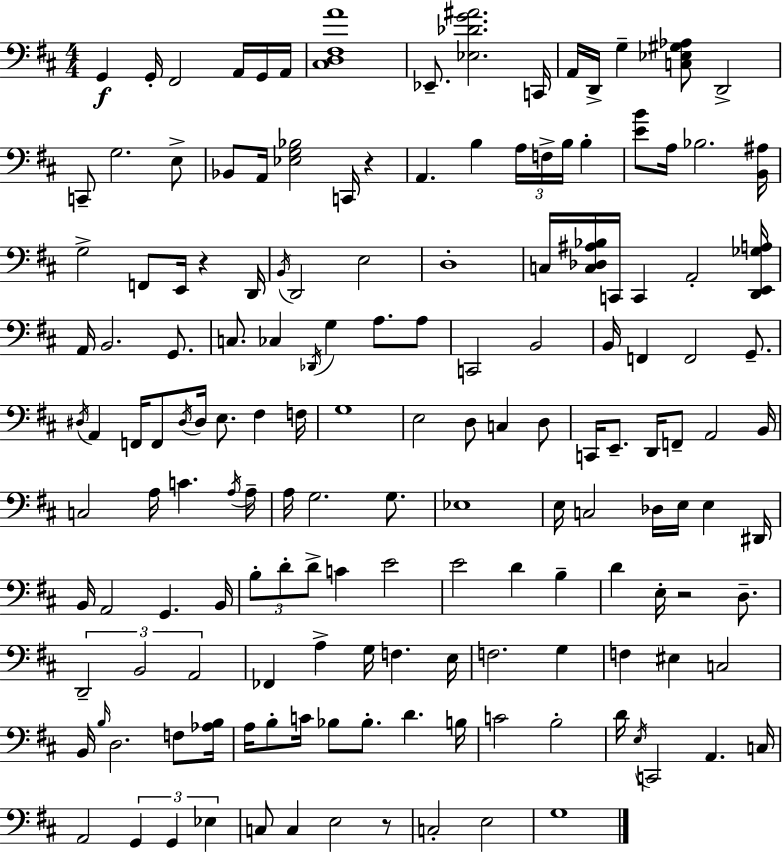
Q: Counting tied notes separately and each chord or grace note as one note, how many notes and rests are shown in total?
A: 157